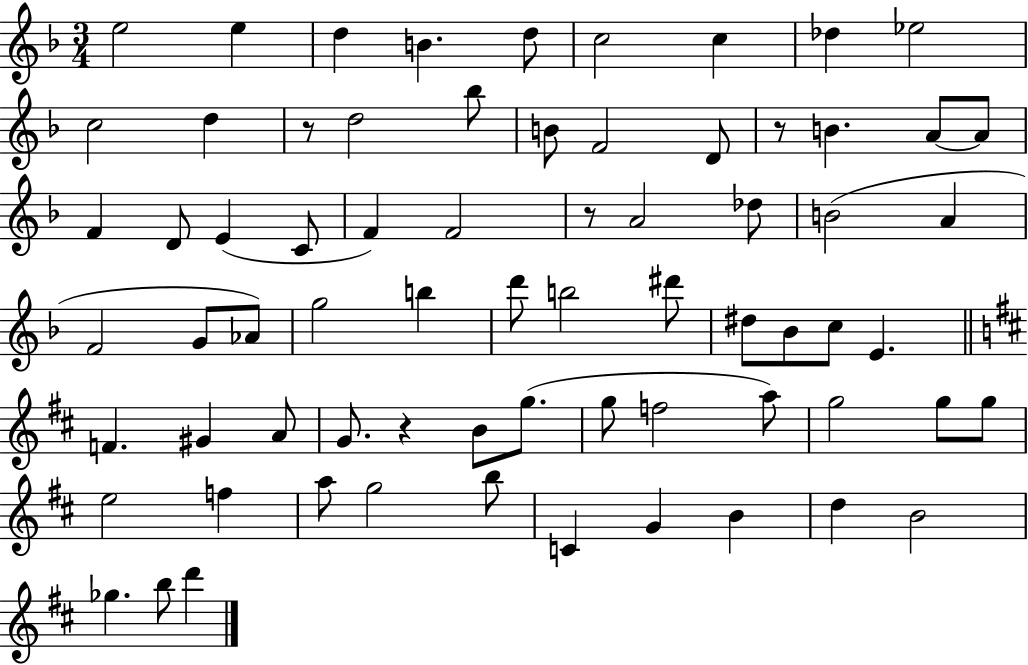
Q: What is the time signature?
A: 3/4